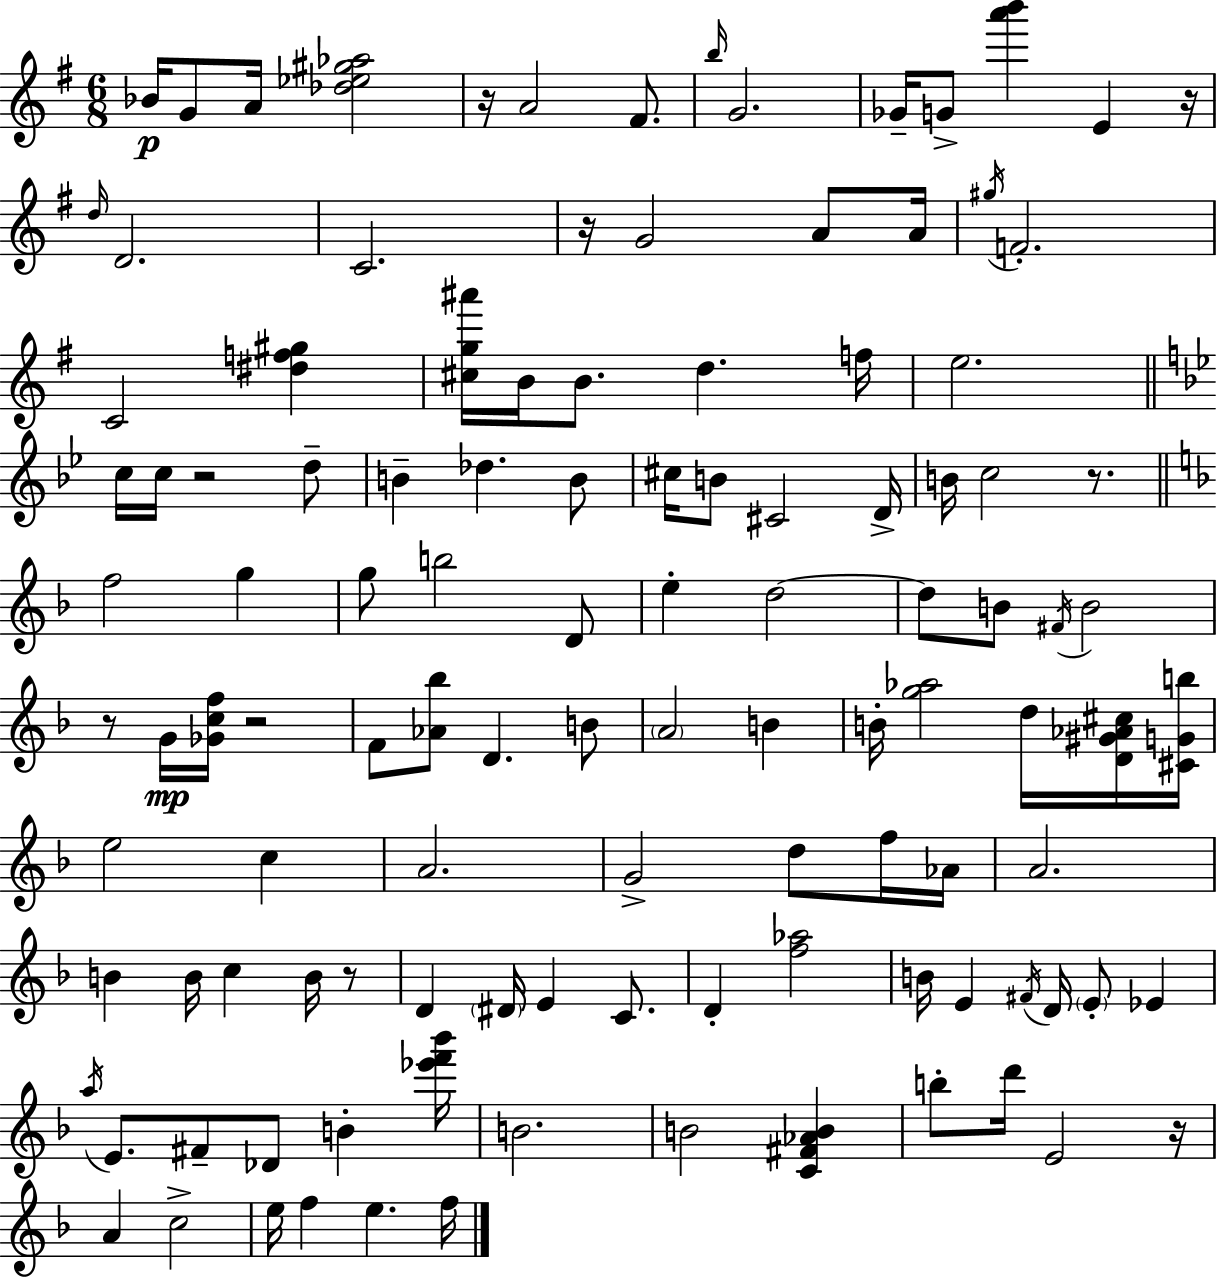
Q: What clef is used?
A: treble